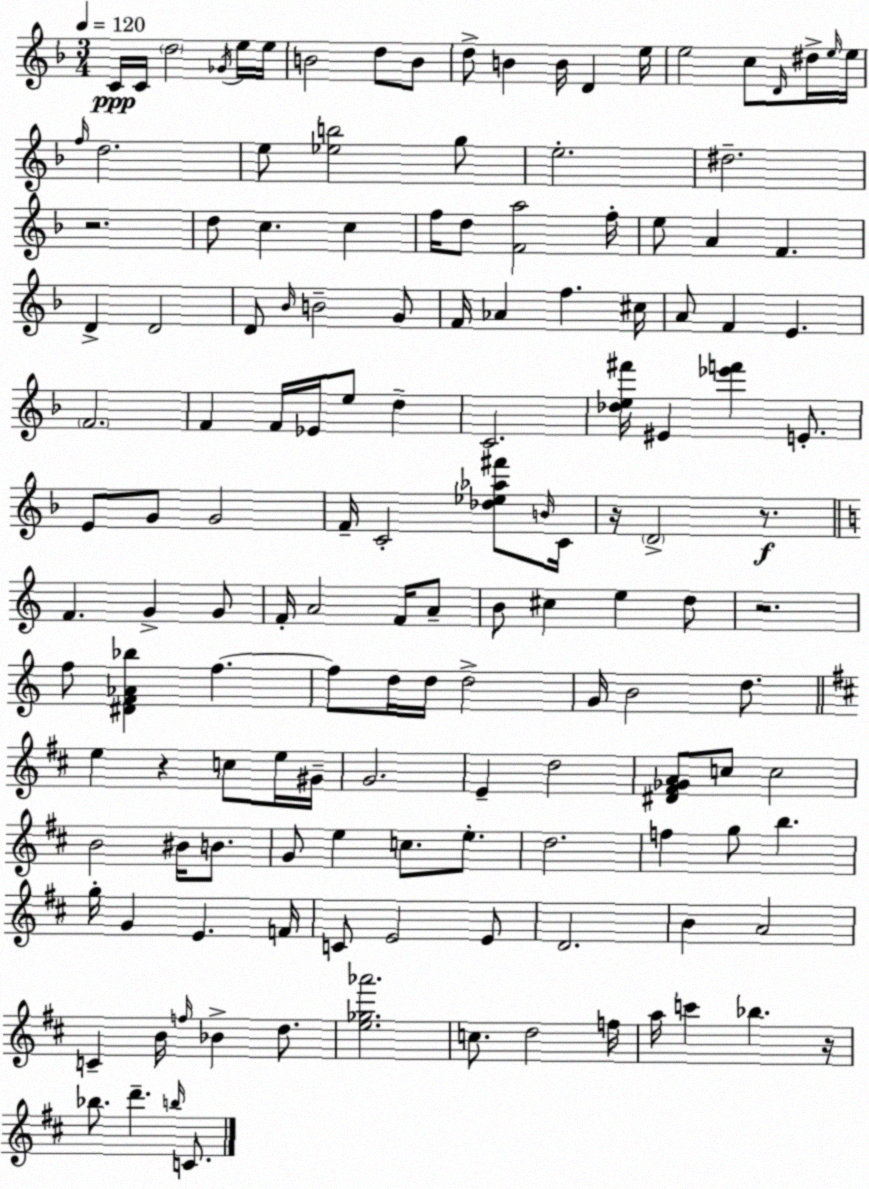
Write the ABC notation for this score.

X:1
T:
M:3/4
L:1/8
Q:1/4=120
K:F
!ppp!C/2 C/2 d4 {/_G/2} e/2 e/2 | =B4 d =B | !accent!d =B2 =B/2 D2 e/2 | e4 c {D/2} !accent!^d/2 {e/2} e/2 |
{f/2} d6 | e [_e=b]4 g | .e6 | !tenuto!^d6 |
z6 | d c3 c2 | f/2 d [Fa]4 .f/2 | e A2 F3 |
!accent!D2 D4 | D {B/2} !tenuto!=B4 G | F/2 _A2 f3 ^c/2 | A F2 E3 |
F6 | F2 F/2 _E/2 =e !tenuto!d2 | C6 | [_de^f']/2 ^E2 [_e'=f']2 .=E3/2 |
E G G4 | !tenuto!F/2 .C4 [_d_e_a^f'] {=B/2} C/2 | z/2 !accent!D4 !f!z3/2 ||
K:Am
F3 !accent!G2 G | .F/2 A4 F/2 !tenuto!A | B ^c2 e2 d | z6 |
f [^DF_A_b]2 f3- | f d/2 d/2 !accent!d4 | G/2 B4 d3/2 ||
K:D
e2 z2 =c e/2 !tenuto!^G/2 | G6 | !tenuto!E2 d4 | [^DF_GA] =c =c4 |
B4 ^B/2 =B3/2 | G e2 =c3/2 .e3/2 | d6 | =f2 g b3 |
.g/2 G2 E3 =F/2 | =C E4 E | D6 | B2 A4 |
!tenuto!=C2 B/2 {=f/2} !accent!_B2 d3/2 | [e_g_a']6 | =c3/2 d4 =f/2 | a/2 =c'2 _b3 z/2 |
_b3/2 !tenuto!d'3 {=b/2} =C3/2 |]